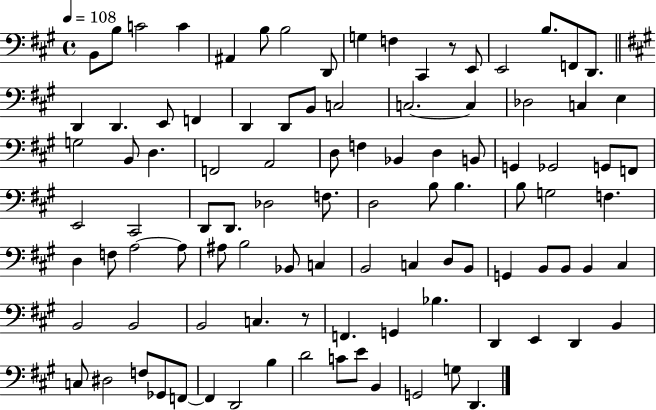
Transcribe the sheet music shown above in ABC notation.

X:1
T:
M:C
L:1/8
Q:1/4=108
K:A clef=bass
B,, B, =C4 =C2 | ^A,,2 B, B,4 D,, | =G,2 =F,2 C,,2 z E,, | E,,4 B,3/2 =F,, D,,3/2 ||
K:A clef=bass
D,,2 D,,3 E,, =F,,2 | D,,2 D,, B,, =C,4 | =C,6- =C,2 | _D,4 =C,2 E,2 |
=G,4 B,, D,3 | =F,,4 A,,4 | D, =F,2 _B,,2 D,2 =B,, | =G,,2 _G,,4 =G,, =F,, |
E,,4 C,,4 | D,, D,,3/2 _D,4 =F,3/2 | D,4 B, B,3 | B, =G,4 =F,3 |
D,2 =F, A,4- A, | ^A, B,4 _B,, =C,2 | B,,4 =C,2 D, B,, | =G,,2 B,, B,, B,,2 C,2 |
B,,4 B,,4 | B,,4 =C,3 z | =F,,3 =G,,2 _B,3 | D,,2 E,,2 D,,2 B,,2 |
=C, ^D,4 =F, _G,, =F,,- | =F,,2 D,,4 B,2 | D4 =C E B,,2 | =G,,4 =G, D,,3 |]